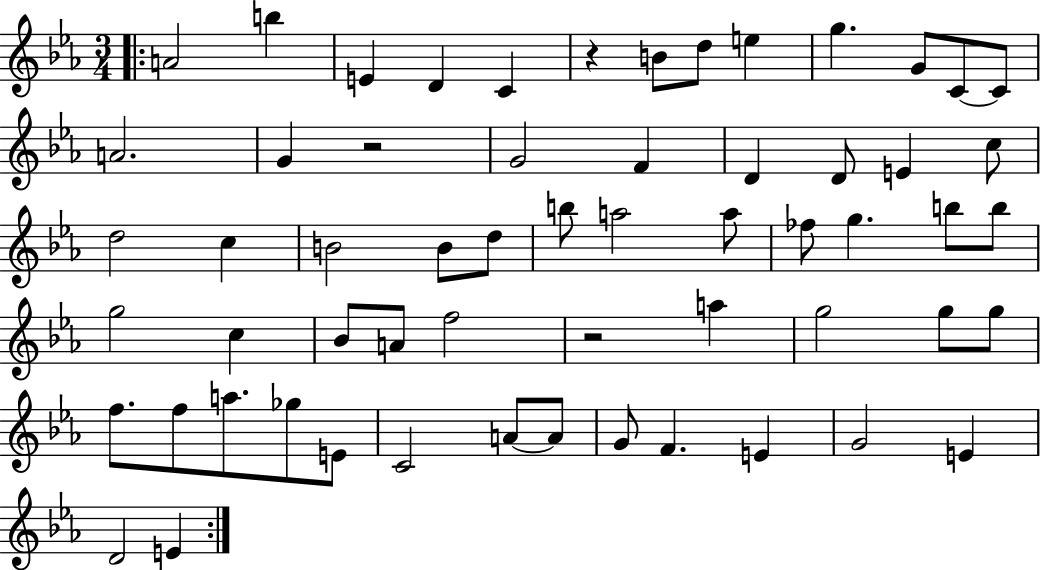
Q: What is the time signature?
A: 3/4